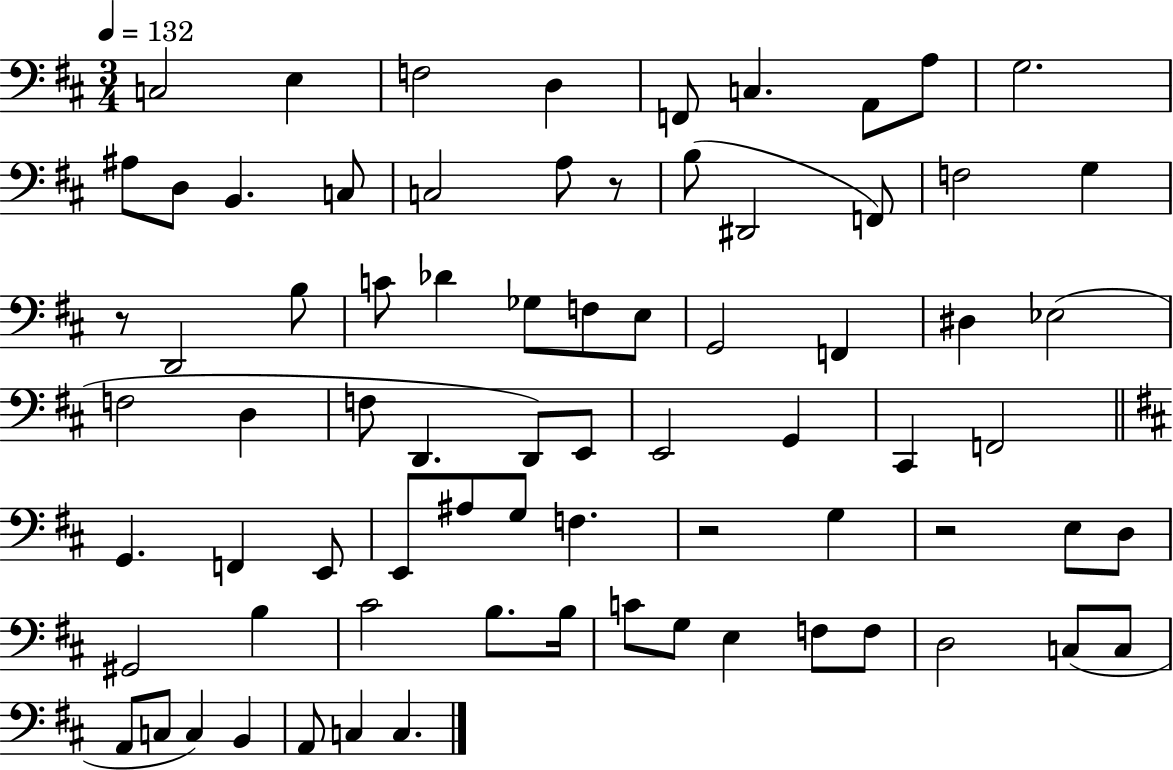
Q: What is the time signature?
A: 3/4